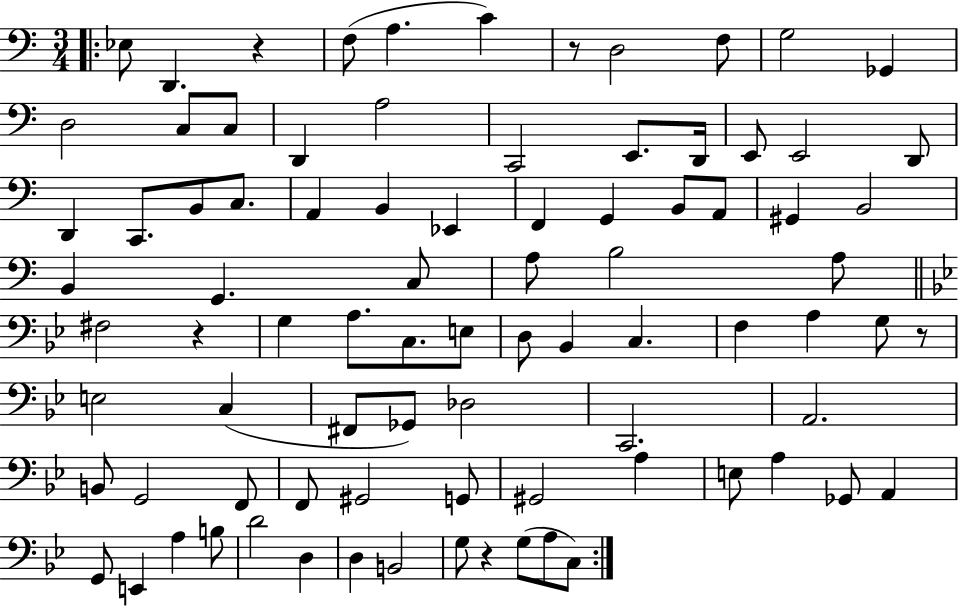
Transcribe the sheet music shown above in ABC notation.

X:1
T:
M:3/4
L:1/8
K:C clef=bass
|: _E, D,,3 z2 | (F, A,3 C2) | z D,4 F, | G,4 _G,,2 |
D,4 C, C, | D,,2 A,4 | C,,4 E,,3/2 D,,/2 | E,, E,,4 D,, |
D,,2 C,,3/2 B,, C,3/2 | A,,2 B,,2 _E,,2 | F,,2 G,,2 B,, A,, | ^G,,2 B,,4 |
B,,2 G,,3 C, | A, B,4 A, ||
K:Bb clef=bass
^F,4 z2 | G,2 A,3/2 C,3/2 =E, | D, B,,2 C,3 | F,2 A,2 G, z |
=E,4 (C,2 | ^F,, _G,,) _D,4 | C,,6 | A,,6 |
=B,, G,,4 F,, | F,, ^G,,4 =G,, | ^G,,4 A,2 | =E, A,2 _G,, A,,2 |
G,, =E,,2 A,2 =B, | D4 D,2 | D,2 =B,,4 | G, z2 (G, A, C,) :|